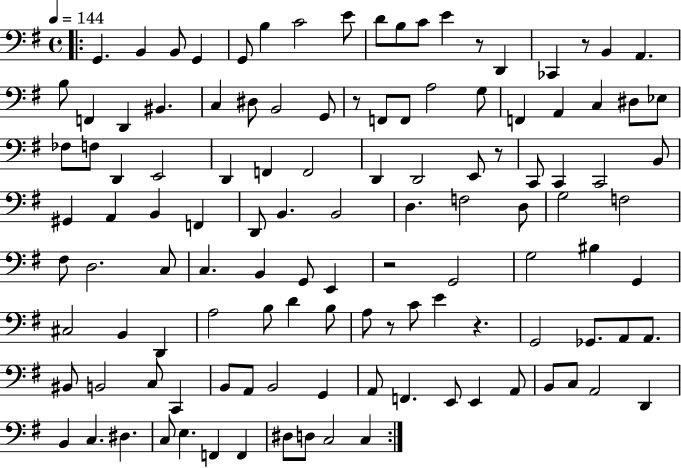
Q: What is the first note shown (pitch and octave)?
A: G2